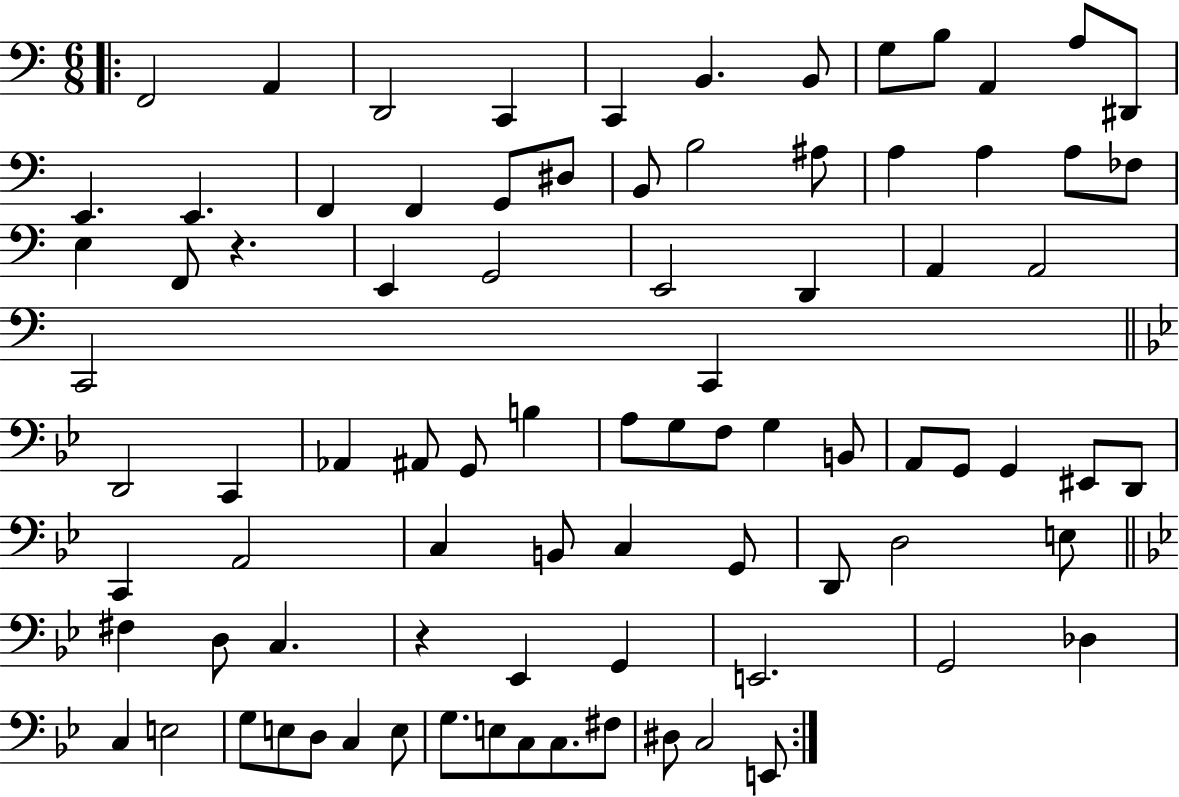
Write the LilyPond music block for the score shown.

{
  \clef bass
  \numericTimeSignature
  \time 6/8
  \key c \major
  \repeat volta 2 { \bar ".|:" f,2 a,4 | d,2 c,4 | c,4 b,4. b,8 | g8 b8 a,4 a8 dis,8 | \break e,4. e,4. | f,4 f,4 g,8 dis8 | b,8 b2 ais8 | a4 a4 a8 fes8 | \break e4 f,8 r4. | e,4 g,2 | e,2 d,4 | a,4 a,2 | \break c,2 c,4 | \bar "||" \break \key bes \major d,2 c,4 | aes,4 ais,8 g,8 b4 | a8 g8 f8 g4 b,8 | a,8 g,8 g,4 eis,8 d,8 | \break c,4 a,2 | c4 b,8 c4 g,8 | d,8 d2 e8 | \bar "||" \break \key bes \major fis4 d8 c4. | r4 ees,4 g,4 | e,2. | g,2 des4 | \break c4 e2 | g8 e8 d8 c4 e8 | g8. e8 c8 c8. fis8 | dis8 c2 e,8 | \break }
}